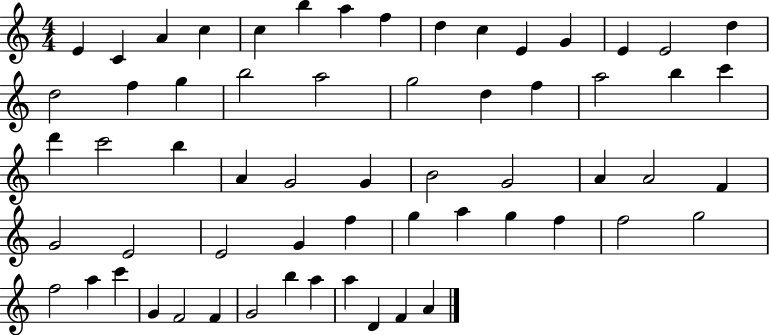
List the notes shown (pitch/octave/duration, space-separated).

E4/q C4/q A4/q C5/q C5/q B5/q A5/q F5/q D5/q C5/q E4/q G4/q E4/q E4/h D5/q D5/h F5/q G5/q B5/h A5/h G5/h D5/q F5/q A5/h B5/q C6/q D6/q C6/h B5/q A4/q G4/h G4/q B4/h G4/h A4/q A4/h F4/q G4/h E4/h E4/h G4/q F5/q G5/q A5/q G5/q F5/q F5/h G5/h F5/h A5/q C6/q G4/q F4/h F4/q G4/h B5/q A5/q A5/q D4/q F4/q A4/q